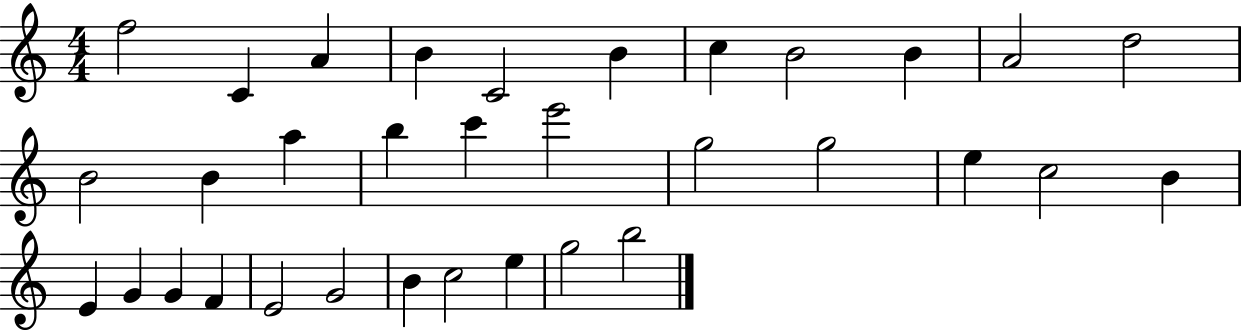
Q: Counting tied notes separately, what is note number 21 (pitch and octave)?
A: C5